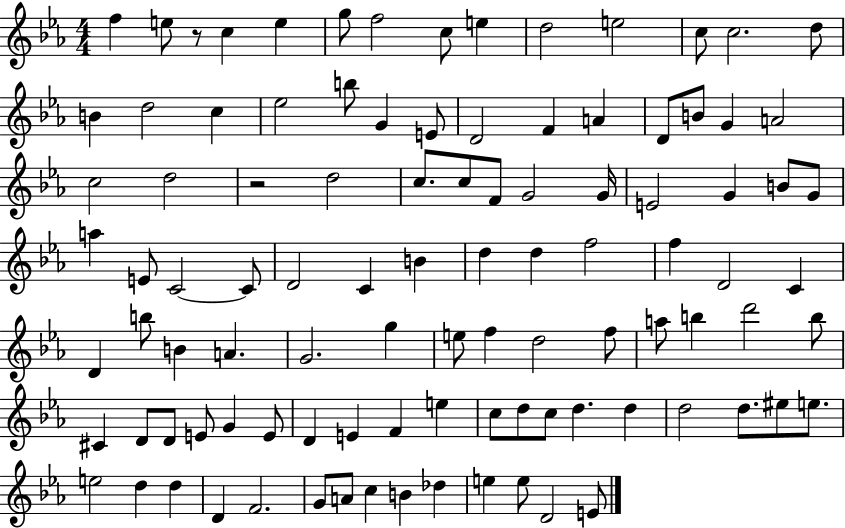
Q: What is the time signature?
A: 4/4